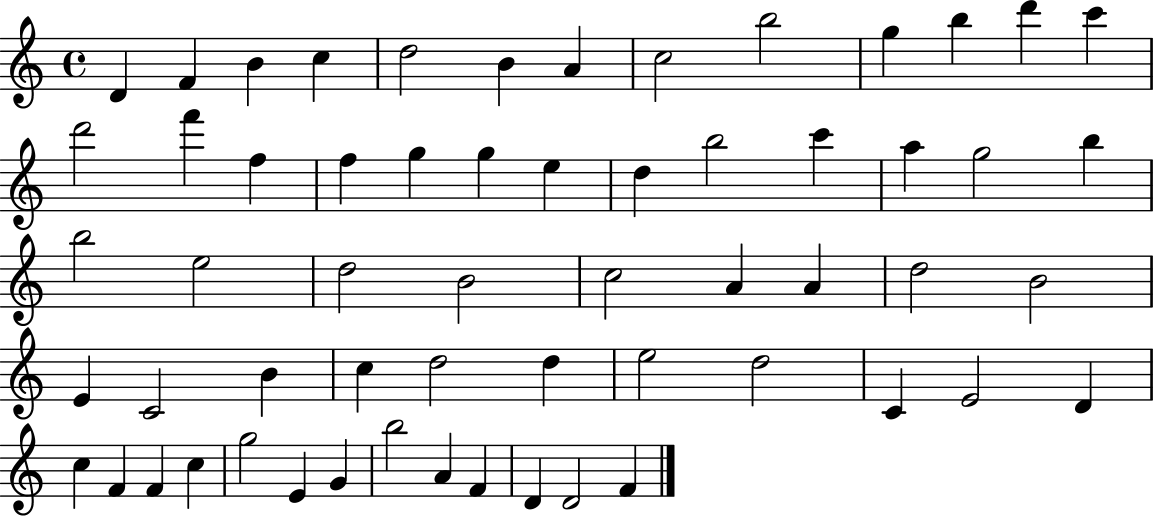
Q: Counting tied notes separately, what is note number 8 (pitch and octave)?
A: C5